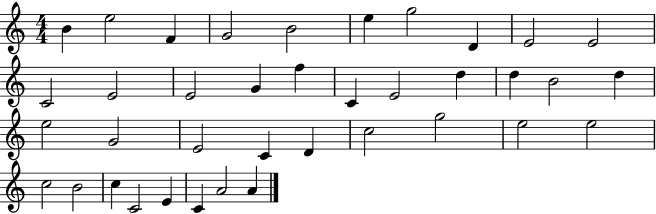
B4/q E5/h F4/q G4/h B4/h E5/q G5/h D4/q E4/h E4/h C4/h E4/h E4/h G4/q F5/q C4/q E4/h D5/q D5/q B4/h D5/q E5/h G4/h E4/h C4/q D4/q C5/h G5/h E5/h E5/h C5/h B4/h C5/q C4/h E4/q C4/q A4/h A4/q